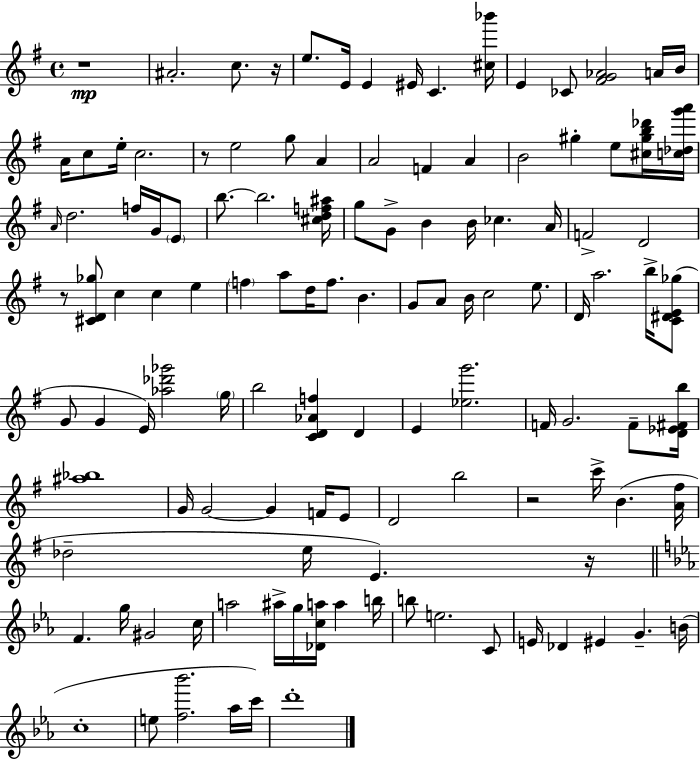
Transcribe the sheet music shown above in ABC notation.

X:1
T:
M:C
L:1/8
K:G
!mp!z8 | .^A6 c3/2 z/2 | e3/2 E/2 E2 ^E/2 C3 [^c_b']/2 | E2 _C [FG_A]4 =A/2 B/2 |
A/2 c .e/2 c6 | z e4 g A2 | A4 =F2 A2 | B4 .^g2 e [^c^gb_d']/2 [=c_d=g'a']/2 |
{A/2} d6 =f/2 G/2 E | b3/2- b6 [^cd=f^a]/2 | g !accent!G B2 B/2 _c3 A/2 | !accent!=F4 D4 |
z [^CD_g] =c2 =c2 e2 | =f2 a d/2 =f3/2 B3 | G A B/2 c4 e3/2 | D/2 a6 !accent!b/2 ([C^DE_g] |
G G2 E/2) [_a_d'_g']4 =g/2 | b4 [CD_A=f]2 D2 | E2 [_eg']6 | =F/2 G6 !tenuto!=F [D_E^Fb]/2 |
[^a_b]8 | G/2 G4- G2 =F/2 E | D4 b4 | z4 !accent!c'/2 (B3 [Af]/2 |
!tenuto!_d4 e/2 E3) z/2 ||
K:Cm
F3 g/2 ^G4 c/2 | =a4 !accent!^a/2 g/2 [_Dc=a]/2 =a2 =b/2 | =b =e6 C | =E/2 _D2 ^E2 !tenuto!G3 (=B/2 |
.c8 | =e [fb']6 a/2 c'/2) | .d'8 |]